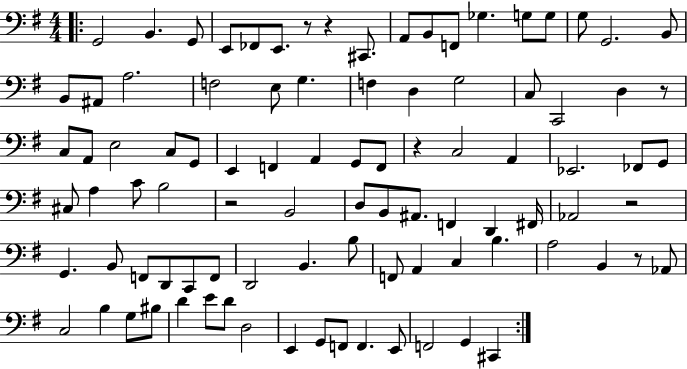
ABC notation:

X:1
T:
M:4/4
L:1/8
K:G clef=bass
|: G,,4 B,,3 G,, | E,, _F,, E,,3/2 z z2 ^C,,3/2 | A,, B,, =F,, _G,3 =G, =G, | G, G,,6 B,, |
B,, ^A,, =A,6 | =F,4 E, G,3 | =F,2 D,2 G,4 | C, C,,4 D,2 z |
C, A,, E,4 C, G,, | E,,2 =F,,2 A,,2 G,, =F,, | z2 C,4 A,,2 | _E,,6 _F,, G,, |
^C, A,2 =C B,4 | z4 B,,4 | D, B,, ^A,,3/2 =F,,2 D,,2 ^F,,/2 | _A,,4 z4 |
G,,3 B,, =F,, D,, C,, =F,, | D,,4 B,,3 B, | =F,, A,,2 C,2 B,3 | A,4 B,,2 z _A,, |
C,4 B,2 G, ^B, | D2 E D D,4 | E,,2 G,, =F,, =F,,3 E,, | =F,,4 G,,2 ^C,,2 :|